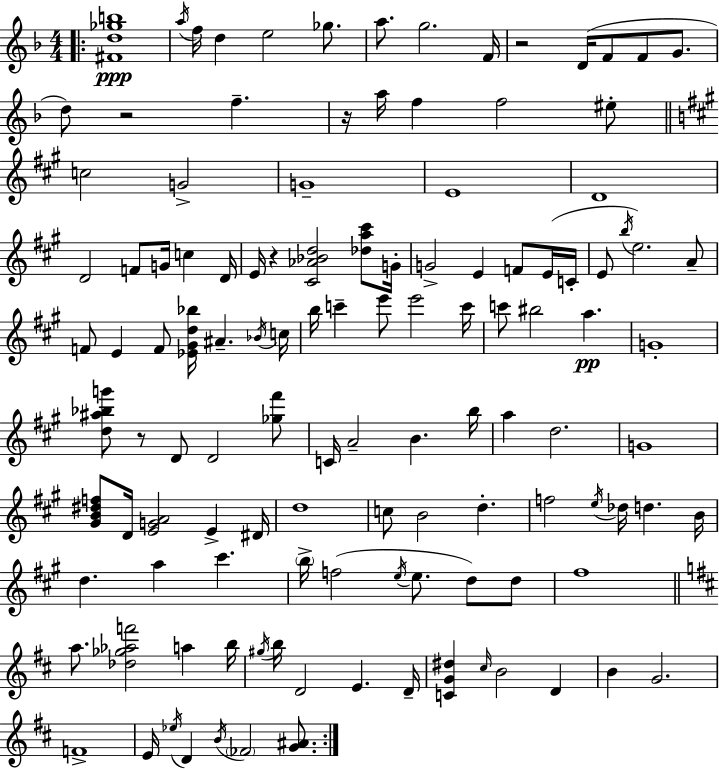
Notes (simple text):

[F#4,D5,Gb5,B5]/w {A5/s} F5/s D5/q E5/h Gb5/e. A5/e. G5/h. F4/s R/h D4/s F4/e F4/e G4/e. D5/e R/h F5/q. R/s A5/s F5/q F5/h E#5/e C5/h G4/h G4/w E4/w D4/w D4/h F4/e G4/s C5/q D4/s E4/s R/q [C#4,Ab4,Bb4,D5]/h [Db5,A5,C#6]/e G4/s G4/h E4/q F4/e E4/s C4/s E4/e {B5/s} E5/h. A4/e F4/e E4/q F4/e [Eb4,G#4,D5,Bb5]/s A#4/q. {Bb4/s} C5/s B5/s C6/q E6/e E6/h C6/s C6/e B#5/h A5/q. G4/w [D5,A#5,Bb5,G6]/e R/e D4/e D4/h [Gb5,F#6]/e C4/s A4/h B4/q. B5/s A5/q D5/h. G4/w [G#4,B4,D#5,F5]/e D4/s [E4,G4,A4]/h E4/q D#4/s D5/w C5/e B4/h D5/q. F5/h {E5/s} Db5/s D5/q. B4/s D5/q. A5/q C#6/q. B5/s F5/h {E5/s} E5/e. D5/e D5/e F#5/w A5/e. [Db5,Gb5,Ab5,F6]/h A5/q B5/s {G#5/s} B5/s D4/h E4/q. D4/s [C4,G4,D#5]/q {C#5/s} B4/h D4/q B4/q G4/h. F4/w E4/s {Eb5/s} D4/q {B4/s} Fb4/h [G4,A#4]/e.